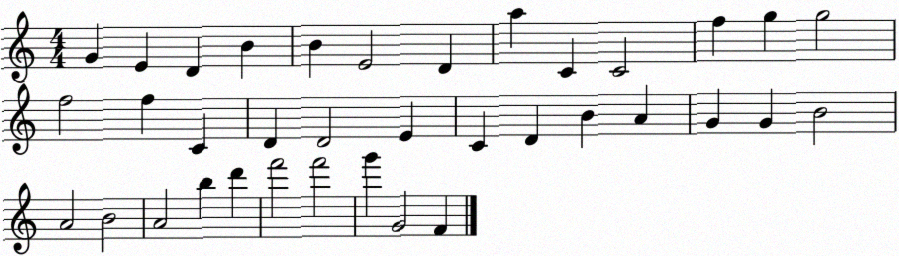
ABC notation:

X:1
T:
M:4/4
L:1/8
K:C
G2 E2 D2 B2 | B2 E4 D2 | a2 C2 C4 | f2 g2 g4 |
f4 f2 C2 | D2 D4 E2 | C2 D2 B2 A2 | G2 G2 B4 |
A4 B4 | A4 b2 d'2 | f'4 f'4 | g'2 G4 F2 |]